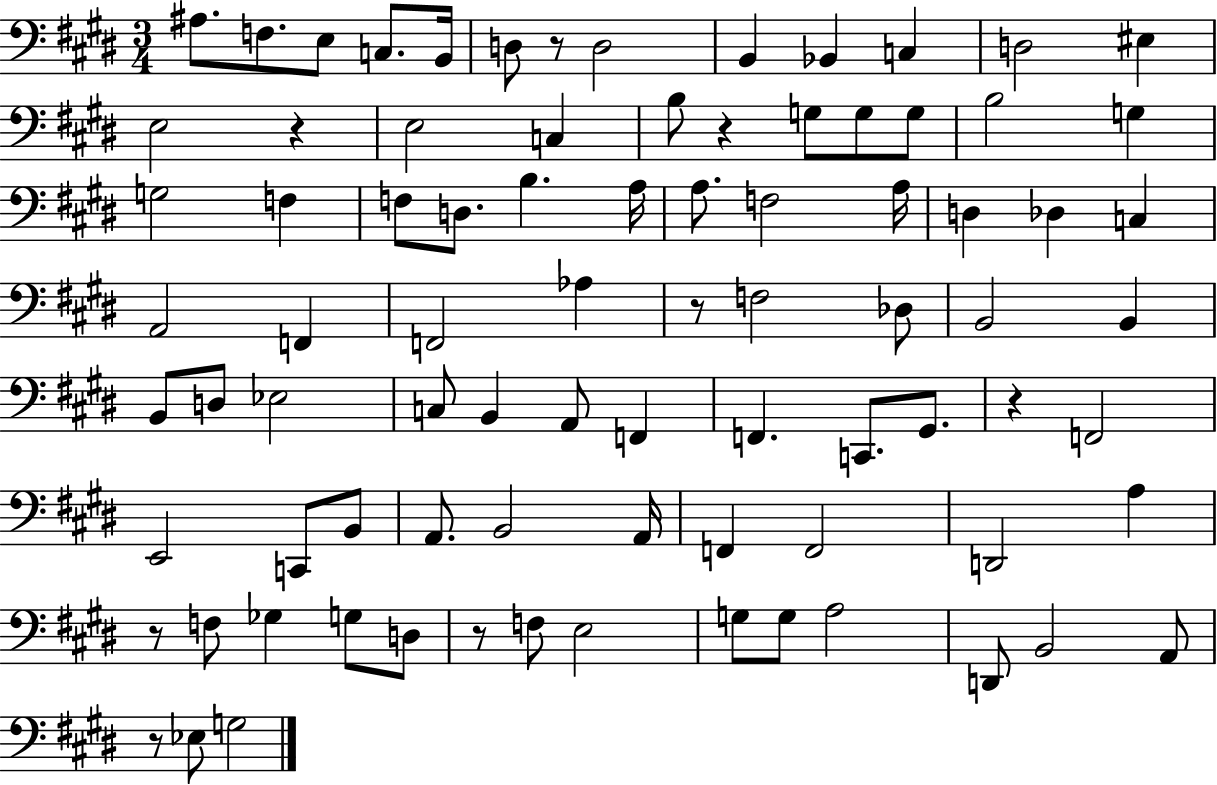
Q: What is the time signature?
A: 3/4